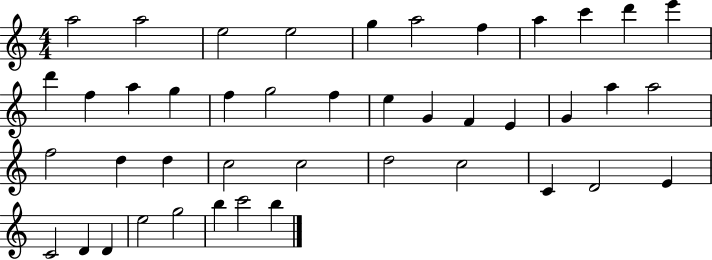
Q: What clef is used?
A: treble